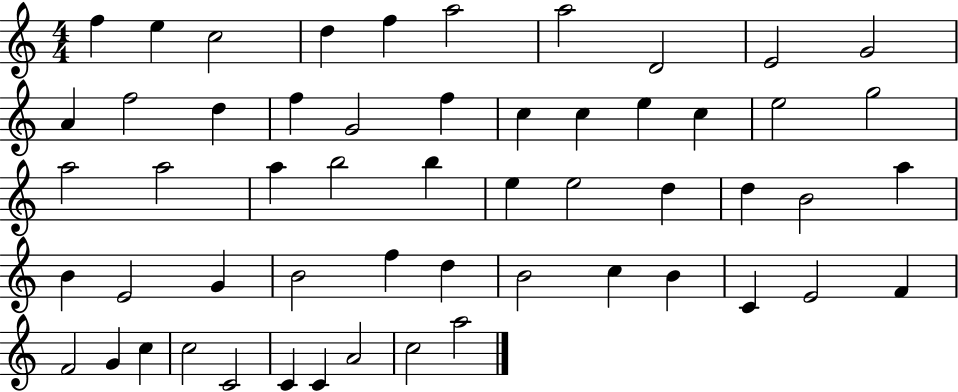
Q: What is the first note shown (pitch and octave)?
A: F5